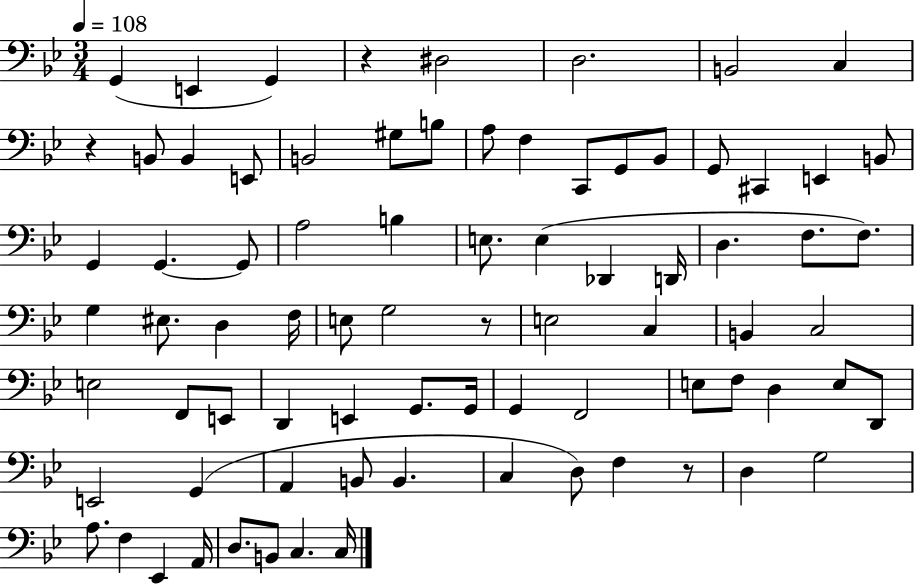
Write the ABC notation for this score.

X:1
T:
M:3/4
L:1/8
Q:1/4=108
K:Bb clef=bass
(G,,2 =E,,2 G,,2) | z2 ^D,4 | D,6 | =B,,4 C,2 |
z2 =B,, =B,,2 =E,, | =B,,4 ^G, =B, | A, F,2 C,, G,, B,, | G,, ^C,,2 =E,,2 =B,, |
G,,2 G,,3- G,, | A,4 =B,2 | =E,3/2 (=E,2 _D,,2 =D,,/2 | D,3 F,3/2 F,3/2) |
G,2 ^E,3/2 D,2 F,/2 | =E, G,4 z | =E,4 C,2 | =B,,2 C,4 |
=E,4 F,, =E,, | D,,2 =E,,2 G,,3/2 G,,/2 | G,,2 F,,4 | =E, F, D,2 =E, D,, |
=E,,4 (G,,2 | A,,2 =B,, =B,,3 | C,2 D,) F,2 z | D,2 G,4 |
A,3/2 F,2 E,,2 A,,/2 | D,3/2 =B,, C,3 C,/2 |]